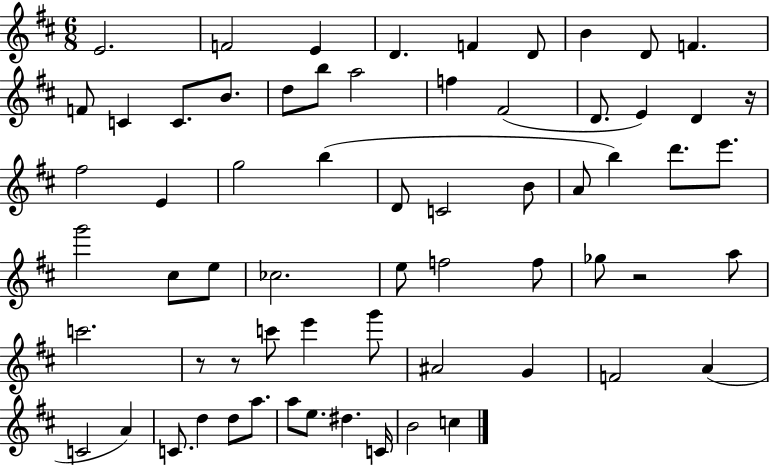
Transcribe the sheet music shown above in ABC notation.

X:1
T:
M:6/8
L:1/8
K:D
E6 | =F4 E2 | D3 =F2 D | B2 D =F3 |
=F =C2 =C3/2 B3/2 | d b a4 | =f2 (^F4 | D3/2 E2) D2 z/2 |
f4 E2 | g4 (b2 | D =C4 B | A b2) d'3/2 e'3/2 |
g'4 c e | _c6 | e =f4 =f | _g z4 a |
=c'6 | z z =c' e'2 g' | ^A4 G2 | =F4 (A2 |
=C4 A2) | =C3/2 d2 d a3/2 | a e3/2 ^d3 =C/2 | B4 =c2 |]